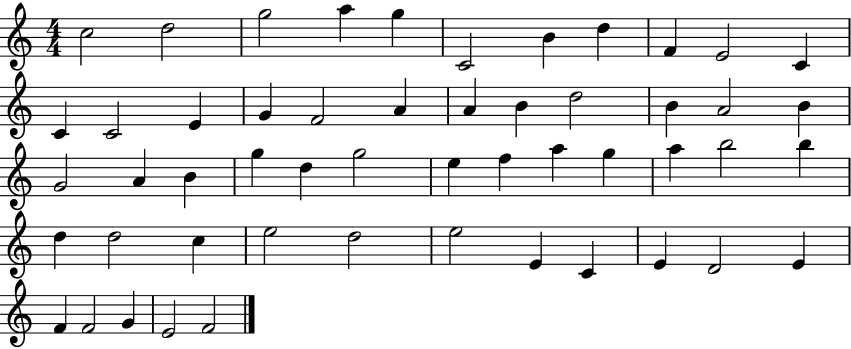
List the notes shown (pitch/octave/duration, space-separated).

C5/h D5/h G5/h A5/q G5/q C4/h B4/q D5/q F4/q E4/h C4/q C4/q C4/h E4/q G4/q F4/h A4/q A4/q B4/q D5/h B4/q A4/h B4/q G4/h A4/q B4/q G5/q D5/q G5/h E5/q F5/q A5/q G5/q A5/q B5/h B5/q D5/q D5/h C5/q E5/h D5/h E5/h E4/q C4/q E4/q D4/h E4/q F4/q F4/h G4/q E4/h F4/h